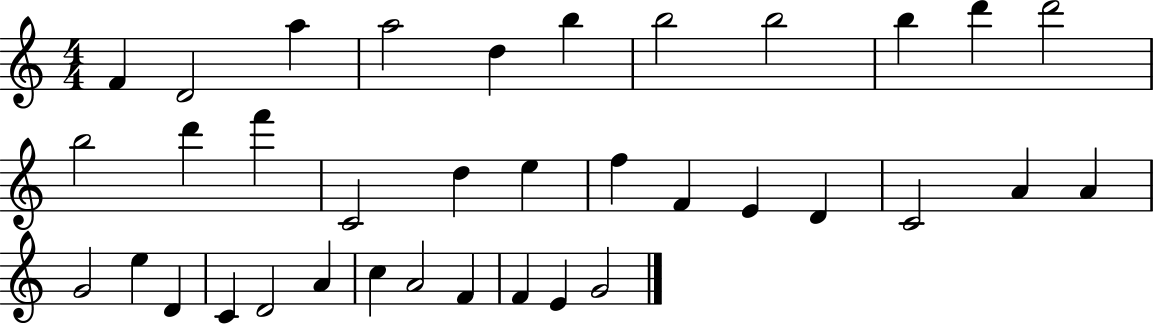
F4/q D4/h A5/q A5/h D5/q B5/q B5/h B5/h B5/q D6/q D6/h B5/h D6/q F6/q C4/h D5/q E5/q F5/q F4/q E4/q D4/q C4/h A4/q A4/q G4/h E5/q D4/q C4/q D4/h A4/q C5/q A4/h F4/q F4/q E4/q G4/h